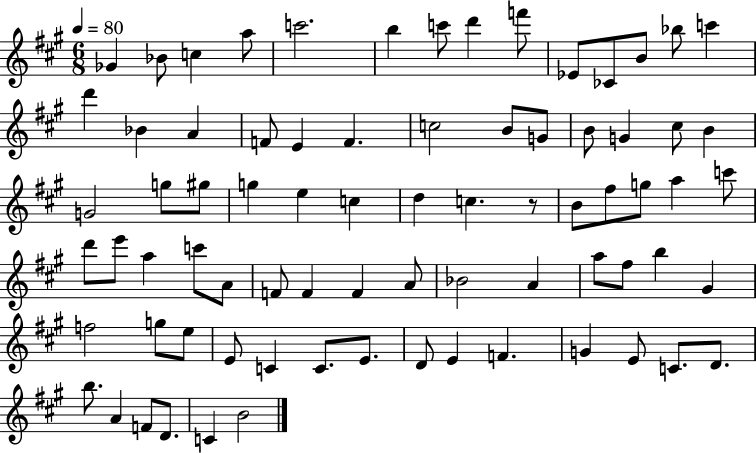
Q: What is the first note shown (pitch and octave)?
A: Gb4